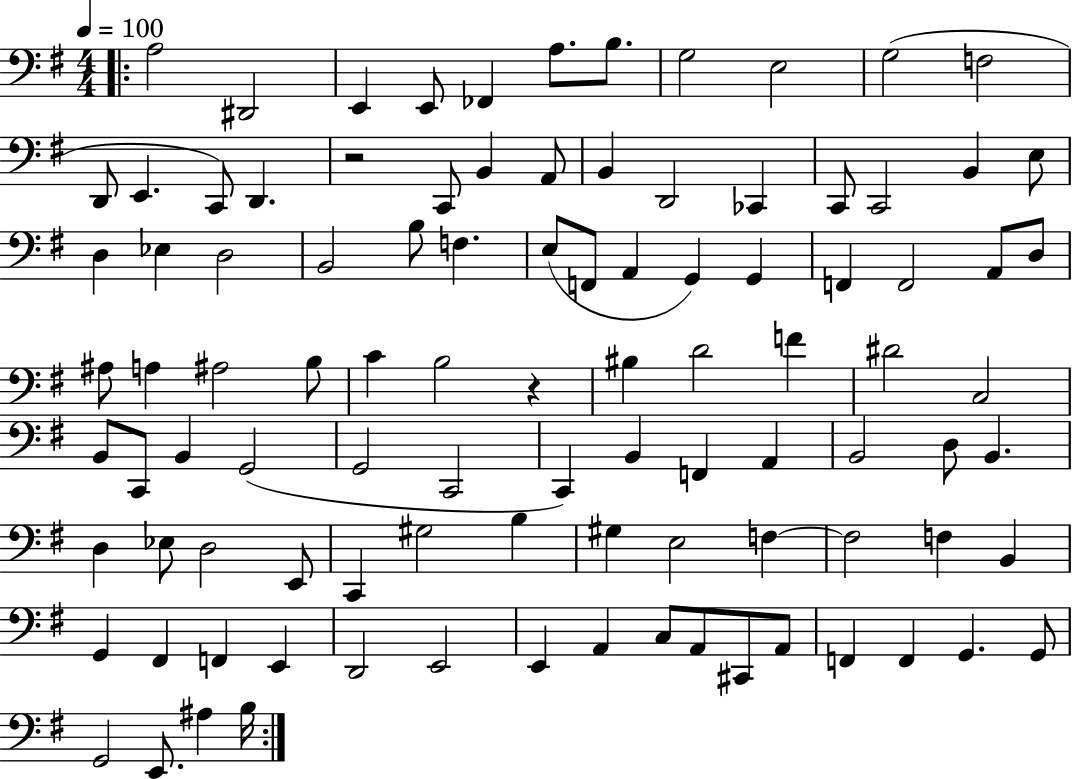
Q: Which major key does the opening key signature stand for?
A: G major